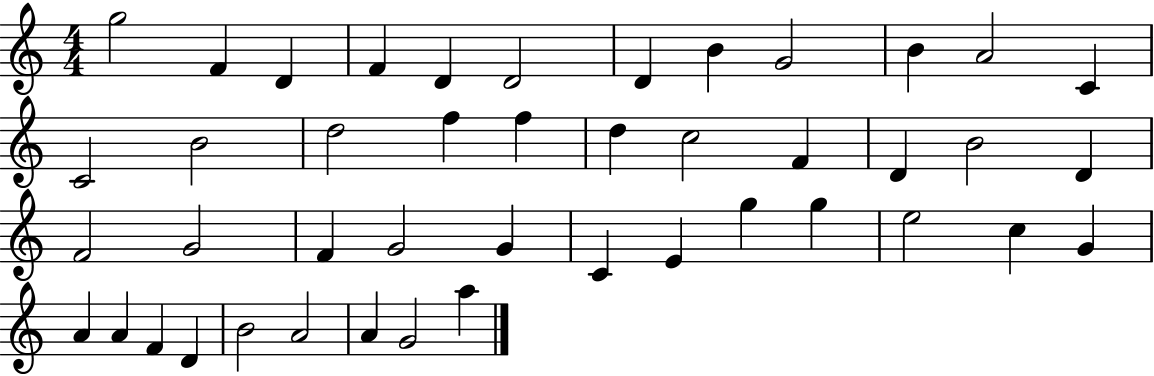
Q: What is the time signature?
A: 4/4